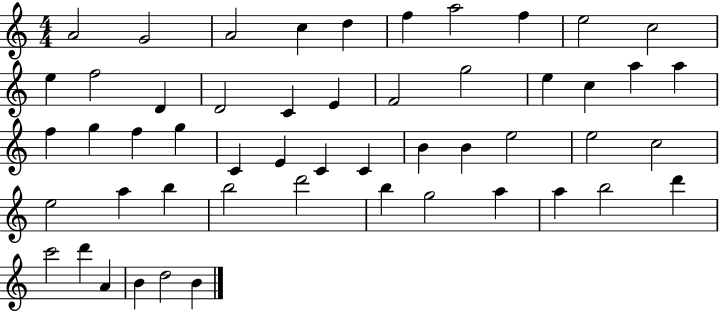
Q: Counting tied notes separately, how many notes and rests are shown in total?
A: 52